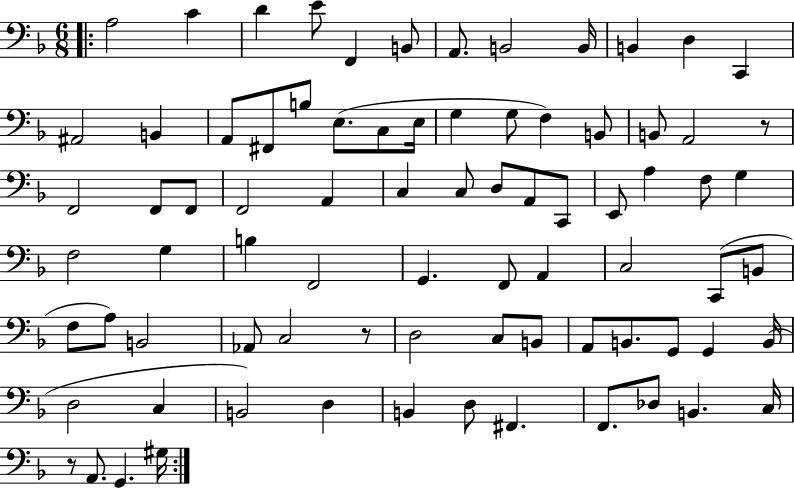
{
  \clef bass
  \numericTimeSignature
  \time 6/8
  \key f \major
  \repeat volta 2 { \bar ".|:" a2 c'4 | d'4 e'8 f,4 b,8 | a,8. b,2 b,16 | b,4 d4 c,4 | \break ais,2 b,4 | a,8 fis,8 b8 e8.( c8 e16 | g4 g8 f4) b,8 | b,8 a,2 r8 | \break f,2 f,8 f,8 | f,2 a,4 | c4 c8 d8 a,8 c,8 | e,8 a4 f8 g4 | \break f2 g4 | b4 f,2 | g,4. f,8 a,4 | c2 c,8( b,8 | \break f8 a8) b,2 | aes,8 c2 r8 | d2 c8 b,8 | a,8 b,8. g,8 g,4 b,16( | \break d2 c4 | b,2) d4 | b,4 d8 fis,4. | f,8. des8 b,4. c16 | \break r8 a,8. g,4. gis16 | }
}